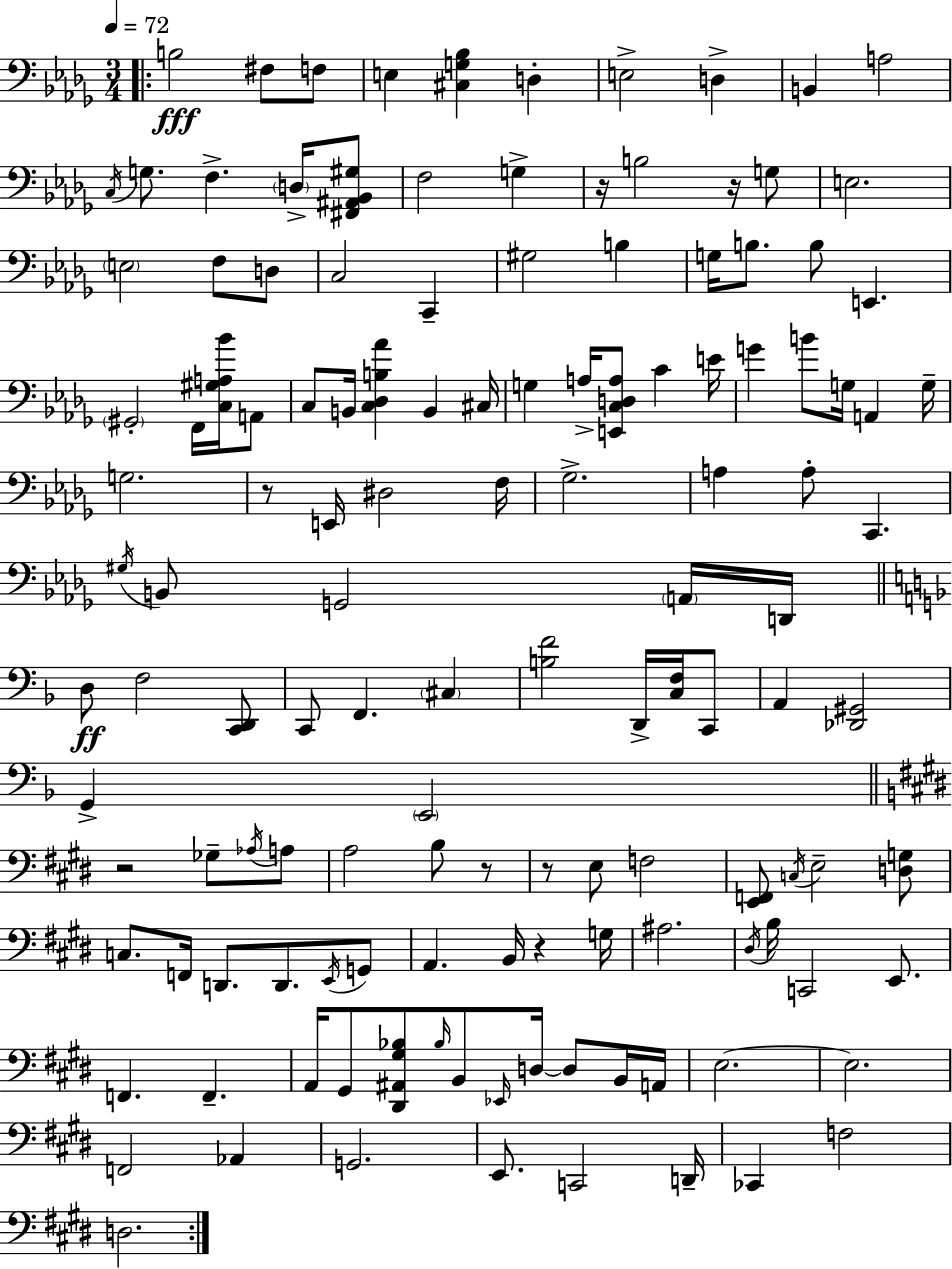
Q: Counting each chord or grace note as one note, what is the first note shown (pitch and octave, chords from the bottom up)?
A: B3